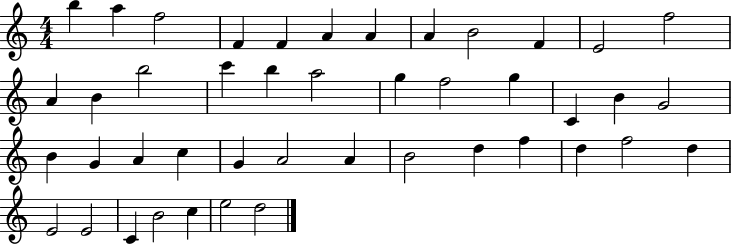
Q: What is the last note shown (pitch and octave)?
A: D5